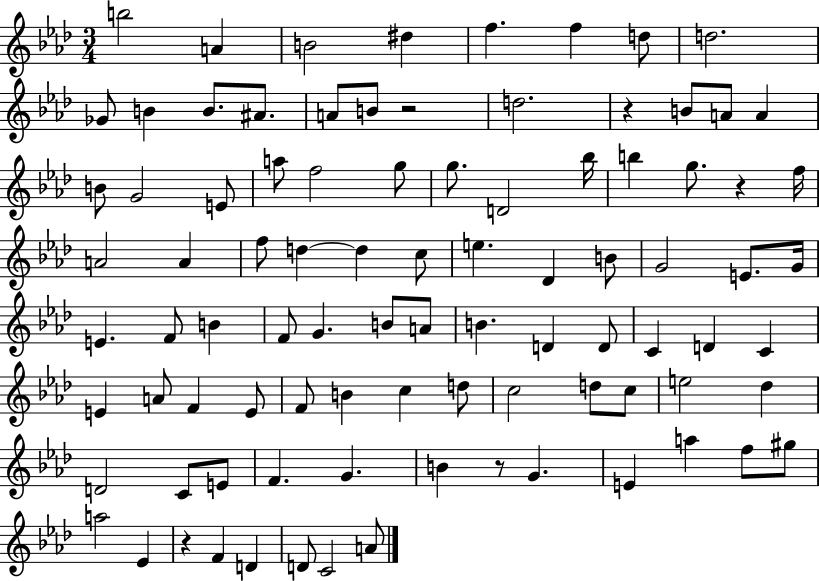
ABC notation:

X:1
T:
M:3/4
L:1/8
K:Ab
=b4 =A2 | =B4 ^d2 | f3 f2 =d | =d6 |
_G =B2 =B3/2 ^A3/2 | =A =B z4 | =d6 | z2 =B =A =A2 |
=B G4 =E | =a f4 g | g3/2 =D4 b/2 | =b2 g3/2 z2 f/2 |
=A4 =A2 | f =d2- =d2 c | =e3 D2 =B | G4 =E3/2 G/2 |
=E3 F =B2 | F G3 =B =A | =B3 =D2 =D | C2 =D2 C2 |
=E2 =A F2 =E | F =B2 c2 =d | c4 =d c | =e4 d2 |
=D4 C =E | F3 G3 | =B2 z G3 | =E2 =a2 f ^g |
=a4 E2 | z2 F2 =D2 | =D C4 =A |]